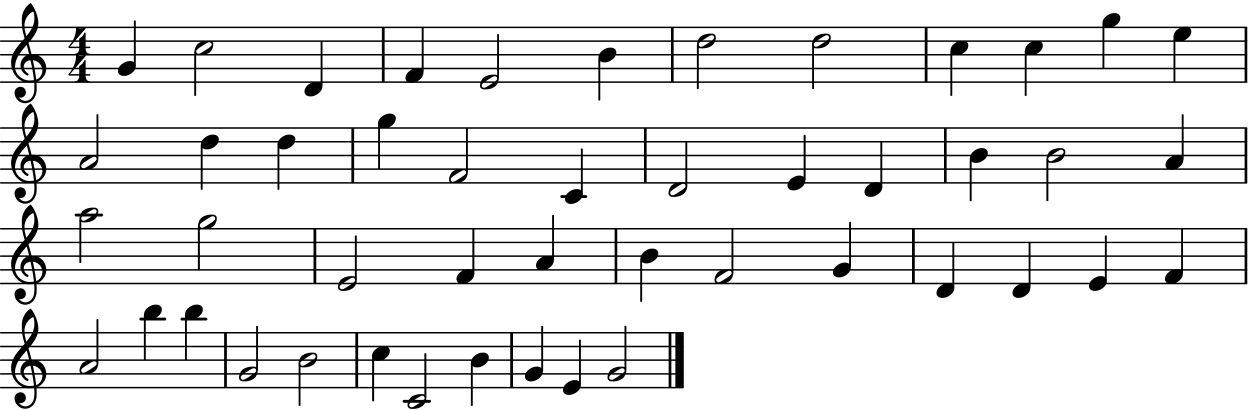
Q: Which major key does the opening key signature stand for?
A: C major